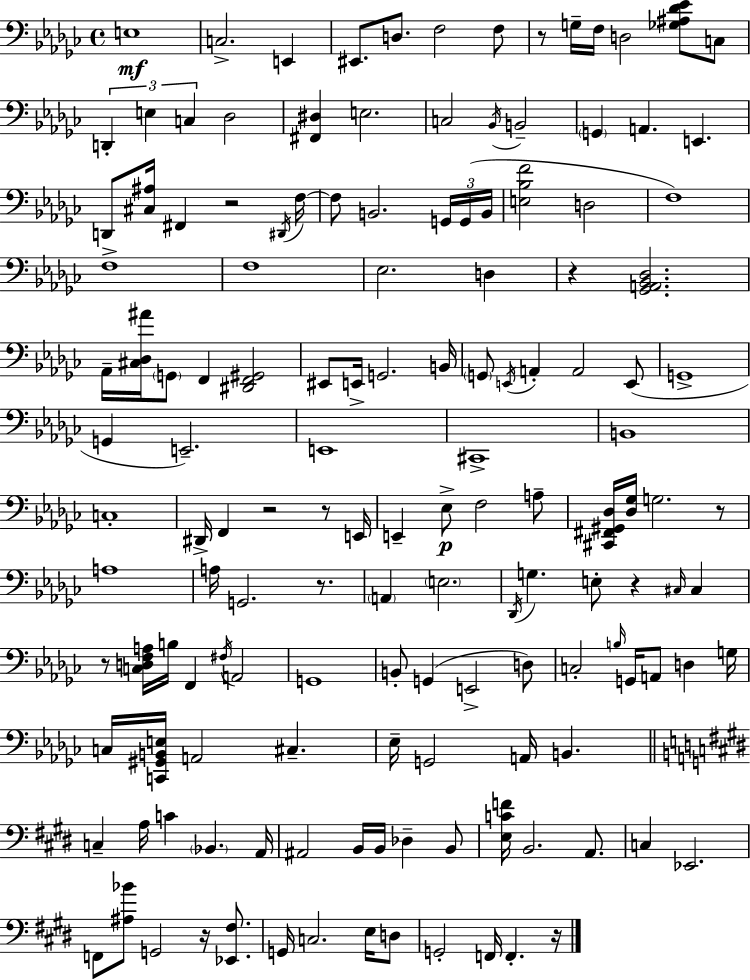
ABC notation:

X:1
T:
M:C
L:1/8
K:Ebm clef=bass
!mf!=E,8 | !accent!=C,6 =E,,2 | ^E,,3/2 =D,3/2 F,4 F, | z !tenuto!=G,/2 F,/2 =D,4 [_G,^A,_DE] =C, |
(3.=D,,2 =E,2 =C,2 _D,4 | [^F,,^D,]2 =E,6 | =C,4 {/B,,/2} !tenuto!=B,,4 | =G,,2 =A,,3 =E,,3 |
=D,, [^C,^A,]/2 ^F,,2 z4 {/^D,,/2} =F,/2- | F, =B,,6 (3=G,,/2 (=G,,/2 =B,,/2 | [=E,B,F]4 =D,4 | F,8) |
!accent!F,8 | F,8 | E,6 =D,2 | z2 [G,,=A,,B,,D,]6 |
!tenuto!A,,/2 [^C,D,^A]/2 =G,, F,,2 [^D,,F,,^G,,]4 | ^E,, !accent!=E,,/2 =G,,6 =B,,/2 | =G,, {/=E,,/2} .=A,,2 =A,,4 (=E,, | !accent!=G,,8 |
=G,,2 !tenuto!=E,,6) | =E,,8 | !accent!^C,,8 | =B,,8 |
.=C,8 | !accent!^D,,/2 F,,2 z4 z =E,,/2 | !tenuto!=E,,2 !p!!accent!_E, F,4 !tenuto!=A, | [^C,,^F,,^G,,D,]/2 [D,_G,]/2 =G,6 z |
=A,8 | =A,/2 =G,,6 z3/2 | =A,,2 =E,6 | {/D,,/2} =G,3 .=E, z2 {^C,/2} ^C,2 |
z [=C,=D,F,=A,]/2 =B,/2 F,,2 {/^F,/2} =A,,4 | =G,,8 | .=B,, (=G,,2 !accent!=E,,4 =D,) | .=C,4 {=B,/2} =G,,/2 =A,, =D,2 =G,/2 |
=C,/2 [=C,,^G,,=B,,=E,]/2 =A,,4 !tenuto!^C,3 | !tenuto!E,/2 =G,,4 =A,,/2 =B,,3 ||
K:E clef=bass
!tenuto!=C,2 A,/2 =C2 _B,,3 A,,/2 | ^A,,4 B,,/2 B,,/2 !tenuto!_D,2 B,, | [E,=C=F]/2 B,,6 A,,3/2 | =C,2 _E,,6 |
=F,, [^A,_B] =G,,4 z/2 [_E,,^F,]3/2 | =G,,/2 =C,6 E,/2 =D, | .=G,,4 =F,,/2 .=F,,3 z/2 |]